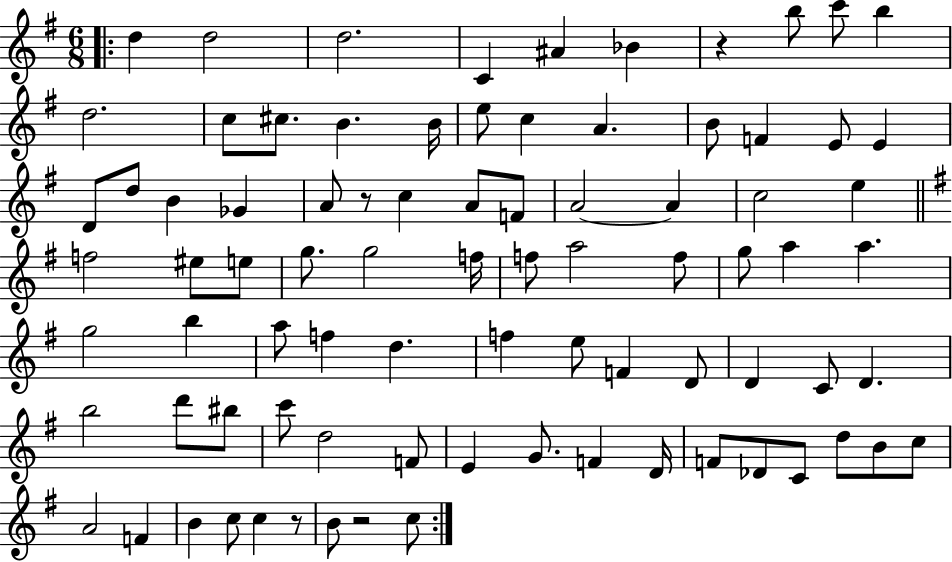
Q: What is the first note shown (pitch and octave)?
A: D5